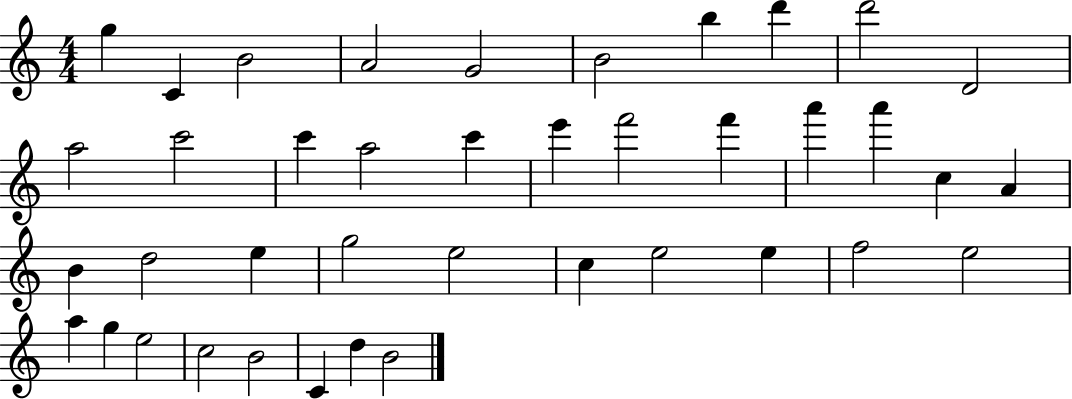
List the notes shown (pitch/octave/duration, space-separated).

G5/q C4/q B4/h A4/h G4/h B4/h B5/q D6/q D6/h D4/h A5/h C6/h C6/q A5/h C6/q E6/q F6/h F6/q A6/q A6/q C5/q A4/q B4/q D5/h E5/q G5/h E5/h C5/q E5/h E5/q F5/h E5/h A5/q G5/q E5/h C5/h B4/h C4/q D5/q B4/h